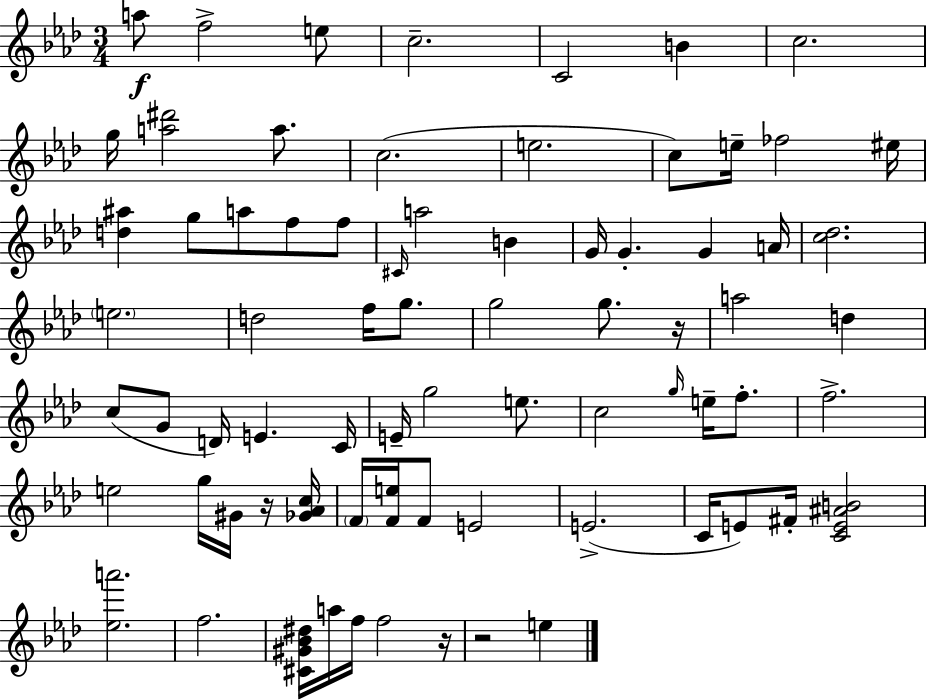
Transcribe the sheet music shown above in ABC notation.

X:1
T:
M:3/4
L:1/8
K:Fm
!f!=a !accent!f4 =e | !tenuto!c6 | C4 =B2 | c6 |
g/2 [=a^d']4 =a3/2 | (c6 | =e6 | c) !tenuto!=e/2 _f4 ^e/2 |
[=d^a]2 g =a f f | {^C/2} =a4 =B2 | G/2 .G3 G2 =A/2 | [cd]6 |
=e6 | =d4 f/2 g3/2 | g4 g3/2 z/2 | =a4 =d2 |
(c G =D/2) =E3 C/2 | !tenuto!=E/2 g4 =e3/2 | c4 {g/2} !tenuto!=e/2 .f3/2 | !accent!f6 |
=e4 g/2 ^G/2 z/2 [_GAc]/2 | F/2 [F=e]/2 F =E4 | (!accent!=E6 | C/2 =E) .^F/2 [C=E^A=B]4 |
[e=a']6 | f6 | [^C^GB^d]/2 =a/2 f/2 f4 z/2 | z4 =e2 |]